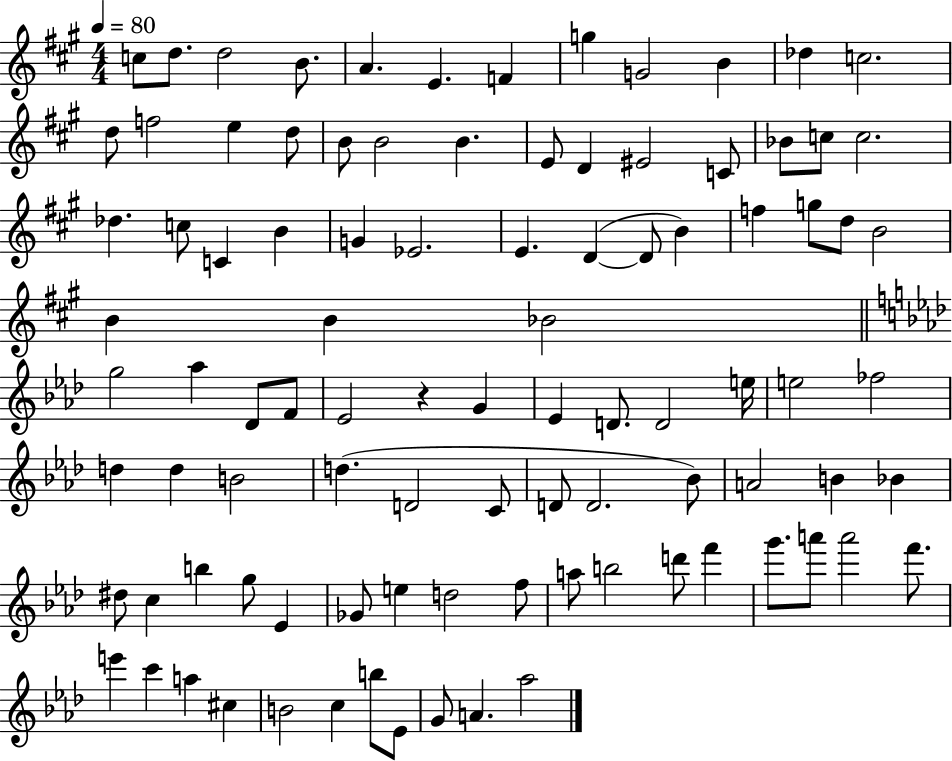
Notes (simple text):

C5/e D5/e. D5/h B4/e. A4/q. E4/q. F4/q G5/q G4/h B4/q Db5/q C5/h. D5/e F5/h E5/q D5/e B4/e B4/h B4/q. E4/e D4/q E#4/h C4/e Bb4/e C5/e C5/h. Db5/q. C5/e C4/q B4/q G4/q Eb4/h. E4/q. D4/q D4/e B4/q F5/q G5/e D5/e B4/h B4/q B4/q Bb4/h G5/h Ab5/q Db4/e F4/e Eb4/h R/q G4/q Eb4/q D4/e. D4/h E5/s E5/h Fb5/h D5/q D5/q B4/h D5/q. D4/h C4/e D4/e D4/h. Bb4/e A4/h B4/q Bb4/q D#5/e C5/q B5/q G5/e Eb4/q Gb4/e E5/q D5/h F5/e A5/e B5/h D6/e F6/q G6/e. A6/e A6/h F6/e. E6/q C6/q A5/q C#5/q B4/h C5/q B5/e Eb4/e G4/e A4/q. Ab5/h